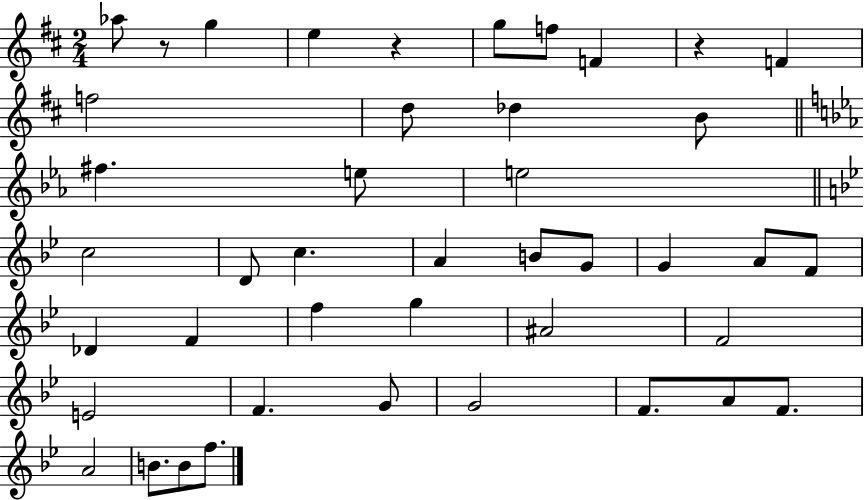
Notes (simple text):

Ab5/e R/e G5/q E5/q R/q G5/e F5/e F4/q R/q F4/q F5/h D5/e Db5/q B4/e F#5/q. E5/e E5/h C5/h D4/e C5/q. A4/q B4/e G4/e G4/q A4/e F4/e Db4/q F4/q F5/q G5/q A#4/h F4/h E4/h F4/q. G4/e G4/h F4/e. A4/e F4/e. A4/h B4/e. B4/e F5/e.